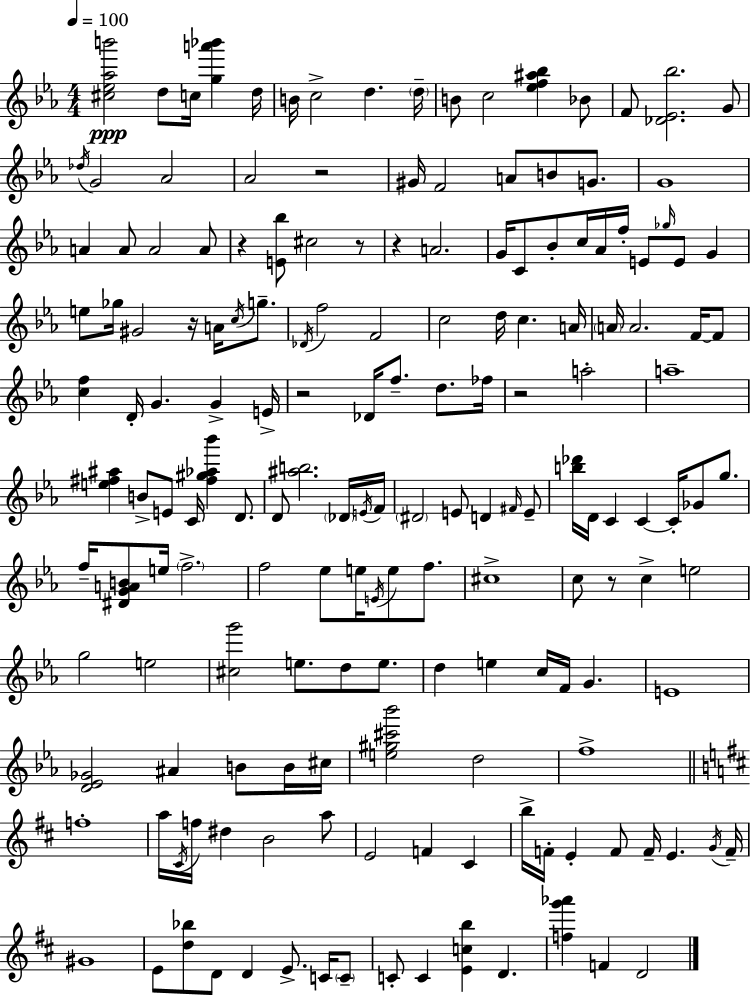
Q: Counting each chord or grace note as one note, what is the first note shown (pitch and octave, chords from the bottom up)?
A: [C#5,Eb5,Ab5,B6]